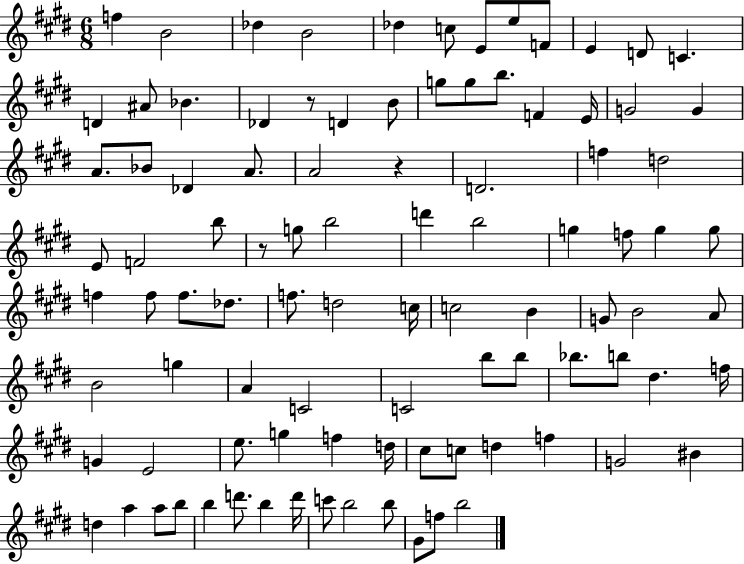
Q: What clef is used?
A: treble